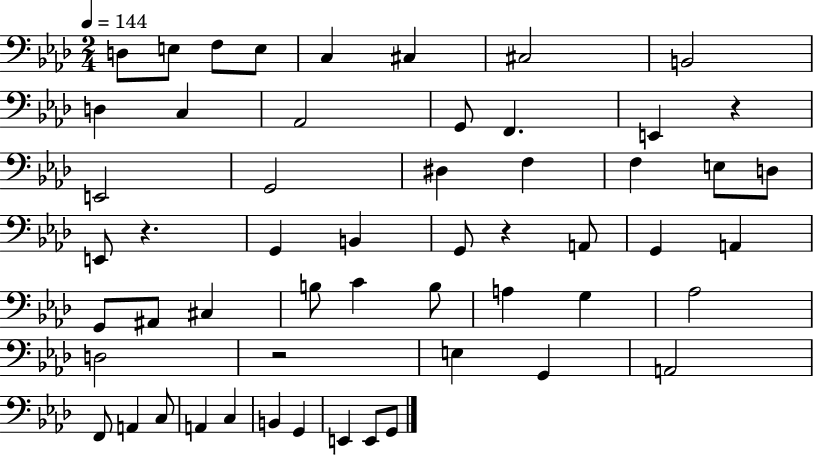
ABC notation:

X:1
T:
M:2/4
L:1/8
Q:1/4=144
K:Ab clef=bass
=D, =E, F, =E, | C,2 ^C,2 | ^C,4 | =B,,4 |
=D,2 C,2 | A,,4 | G,, F,,3 | =E,,2 z2 |
=E,,4 | G,,4 | ^D,2 F,2 | F,2 =E, =D, |
=E,, z3 | G,,2 =B,,2 | G,, z2 =A,, | G,,2 =A,,2 |
G,, ^A,, ^C,2 | =B, C2 =B, | =A,2 G,2 | A,4 |
=D,4 | z4 | =E,2 G,,2 | =A,,4 |
F,, =A,,2 C, | =A,,2 C,2 | =B,,2 G,,2 | =E,,2 =E,, G,, |]